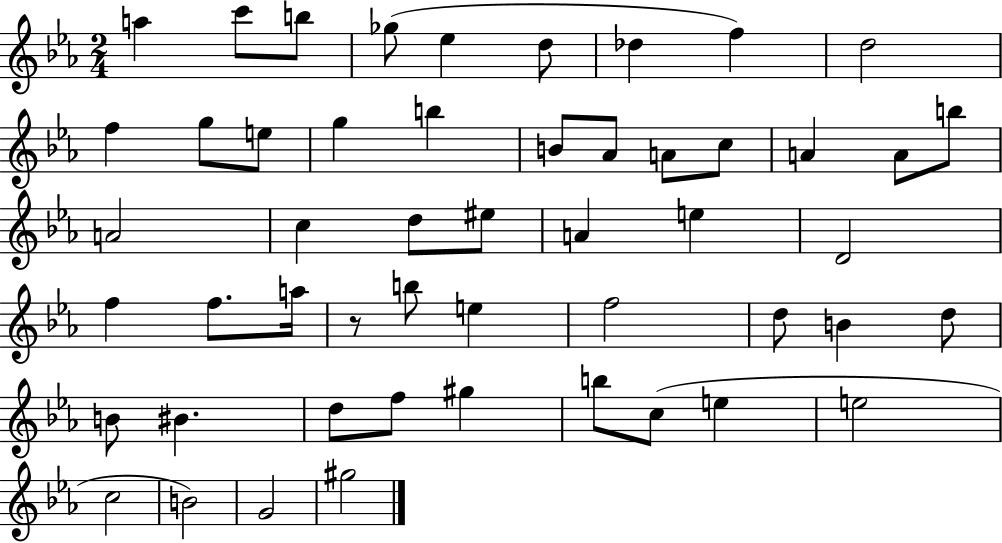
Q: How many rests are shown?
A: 1